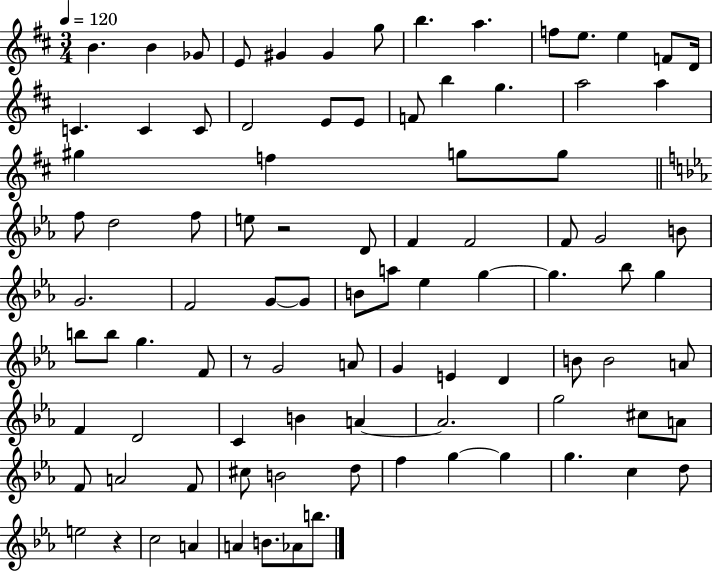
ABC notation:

X:1
T:
M:3/4
L:1/8
Q:1/4=120
K:D
B3 B2 _G | E ^G2 ^G2 =g | b3 a3 | =f e3/2 e2 =F D/2 |
=C3 =C2 =C | D4 E E | =F b2 g3 | a4 a2 |
^g2 =f2 =g =g ||
K:Eb
f d4 f | =e z4 D | F2 F4 | F G4 =B |
G6 | F4 G- G | =B =a e2 g2- | g3 b g2 |
=b =b g3 F | z G4 =A | G2 =E2 D2 | =B =B4 =A |
F2 D4 | C2 =B2 =A2- | =A6 | g4 ^c =A |
F =A4 F | ^c =B4 d | f2 g2- g2 | g3 c2 d |
=e4 z2 | c4 =A2 | =A2 =B3/2 _A =b3/2 |]